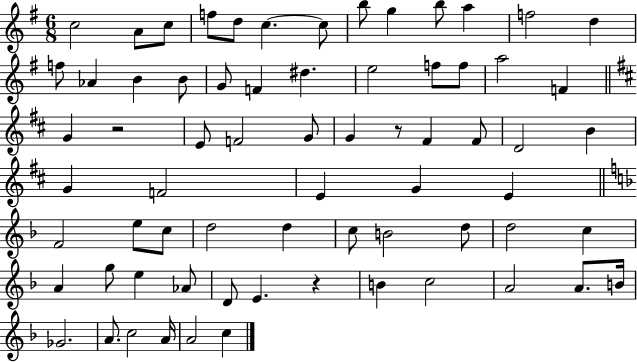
C5/h A4/e C5/e F5/e D5/e C5/q. C5/e B5/e G5/q B5/e A5/q F5/h D5/q F5/e Ab4/q B4/q B4/e G4/e F4/q D#5/q. E5/h F5/e F5/e A5/h F4/q G4/q R/h E4/e F4/h G4/e G4/q R/e F#4/q F#4/e D4/h B4/q G4/q F4/h E4/q G4/q E4/q F4/h E5/e C5/e D5/h D5/q C5/e B4/h D5/e D5/h C5/q A4/q G5/e E5/q Ab4/e D4/e E4/q. R/q B4/q C5/h A4/h A4/e. B4/s Gb4/h. A4/e. C5/h A4/s A4/h C5/q